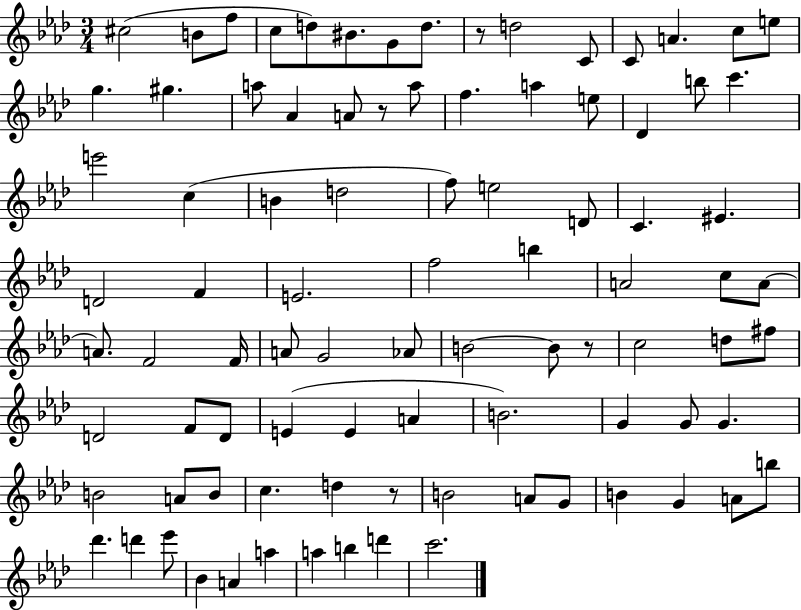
C#5/h B4/e F5/e C5/e D5/e B#4/e. G4/e D5/e. R/e D5/h C4/e C4/e A4/q. C5/e E5/e G5/q. G#5/q. A5/e Ab4/q A4/e R/e A5/e F5/q. A5/q E5/e Db4/q B5/e C6/q. E6/h C5/q B4/q D5/h F5/e E5/h D4/e C4/q. E#4/q. D4/h F4/q E4/h. F5/h B5/q A4/h C5/e A4/e A4/e. F4/h F4/s A4/e G4/h Ab4/e B4/h B4/e R/e C5/h D5/e F#5/e D4/h F4/e D4/e E4/q E4/q A4/q B4/h. G4/q G4/e G4/q. B4/h A4/e B4/e C5/q. D5/q R/e B4/h A4/e G4/e B4/q G4/q A4/e B5/e Db6/q. D6/q Eb6/e Bb4/q A4/q A5/q A5/q B5/q D6/q C6/h.